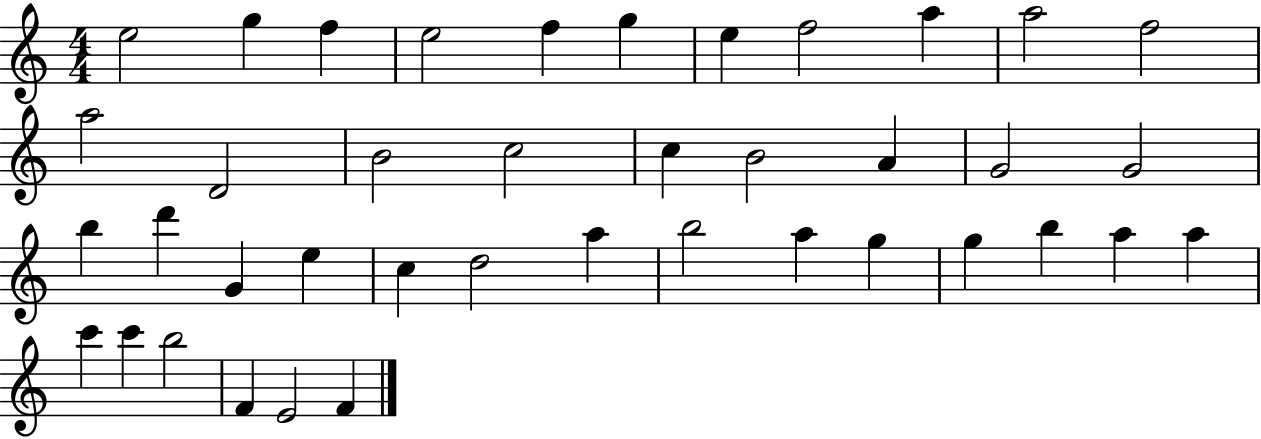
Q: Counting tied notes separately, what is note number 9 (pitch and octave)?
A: A5